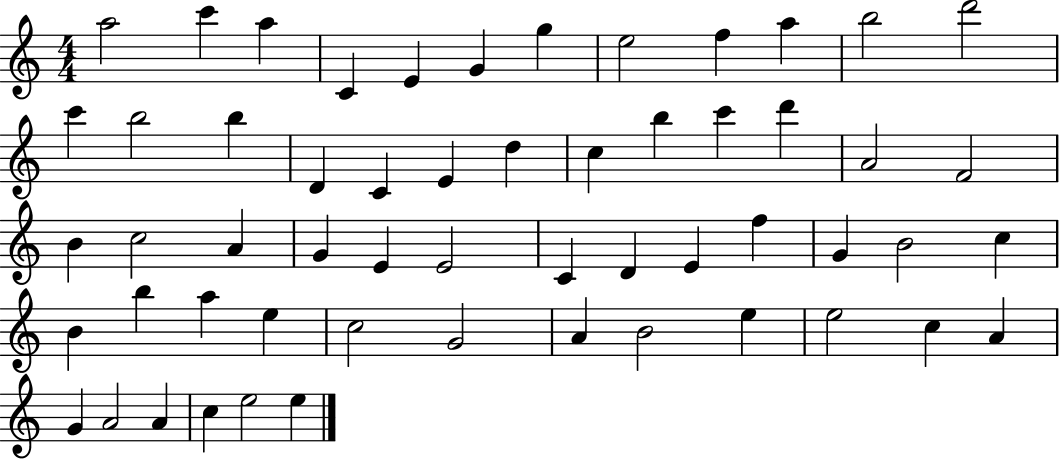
X:1
T:
M:4/4
L:1/8
K:C
a4 c'2 a2 | C2 E2 G2 g2 | e4 f2 a2 | b4 d'4 |
c'2 b4 b2 | D2 C2 E2 d2 | c2 b2 c'2 d'2 | A4 F4 |
B2 c4 A2 | G2 E2 E4 | C2 D2 E2 f2 | G2 B4 c2 |
B2 b2 a2 e2 | c4 G4 | A2 B4 e2 | e4 c2 A2 |
G2 A4 A2 | c2 e4 e2 |]